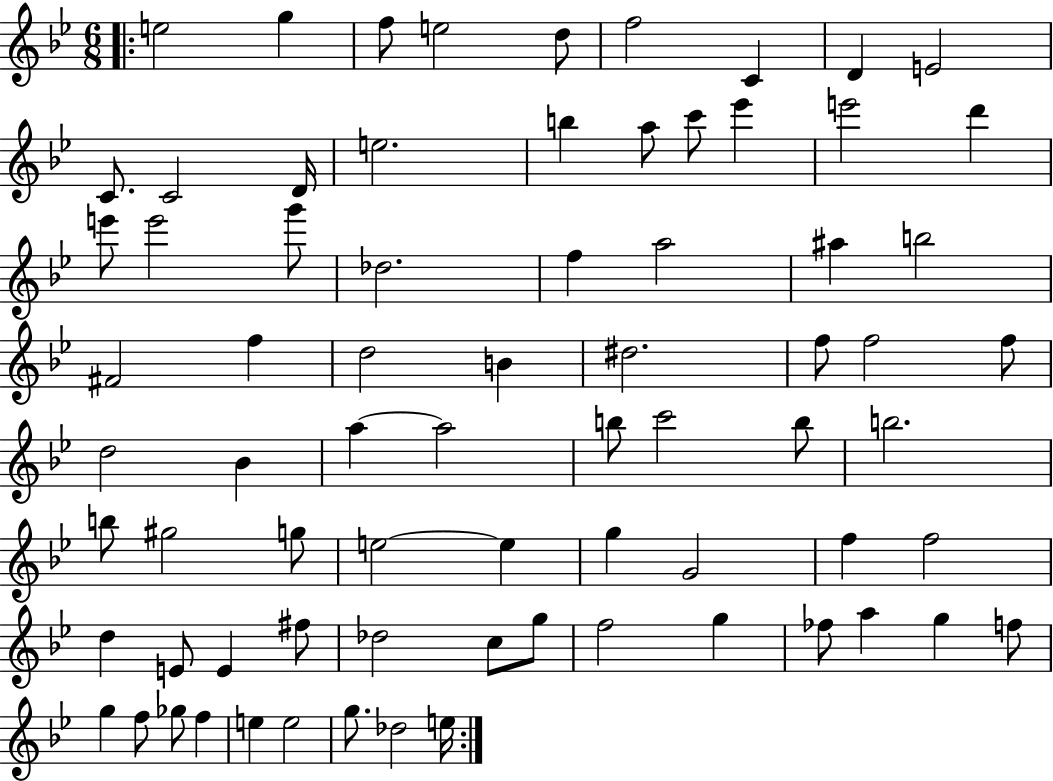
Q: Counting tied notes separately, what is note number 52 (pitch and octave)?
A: F5